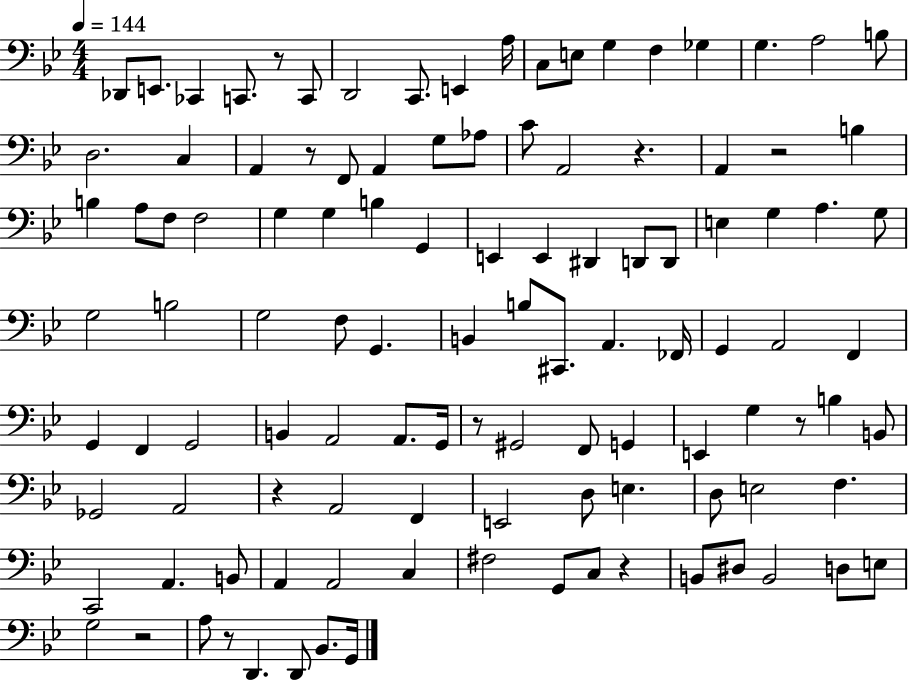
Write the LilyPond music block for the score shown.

{
  \clef bass
  \numericTimeSignature
  \time 4/4
  \key bes \major
  \tempo 4 = 144
  des,8 e,8. ces,4 c,8. r8 c,8 | d,2 c,8. e,4 a16 | c8 e8 g4 f4 ges4 | g4. a2 b8 | \break d2. c4 | a,4 r8 f,8 a,4 g8 aes8 | c'8 a,2 r4. | a,4 r2 b4 | \break b4 a8 f8 f2 | g4 g4 b4 g,4 | e,4 e,4 dis,4 d,8 d,8 | e4 g4 a4. g8 | \break g2 b2 | g2 f8 g,4. | b,4 b8 cis,8. a,4. fes,16 | g,4 a,2 f,4 | \break g,4 f,4 g,2 | b,4 a,2 a,8. g,16 | r8 gis,2 f,8 g,4 | e,4 g4 r8 b4 b,8 | \break ges,2 a,2 | r4 a,2 f,4 | e,2 d8 e4. | d8 e2 f4. | \break c,2 a,4. b,8 | a,4 a,2 c4 | fis2 g,8 c8 r4 | b,8 dis8 b,2 d8 e8 | \break g2 r2 | a8 r8 d,4. d,8 bes,8. g,16 | \bar "|."
}